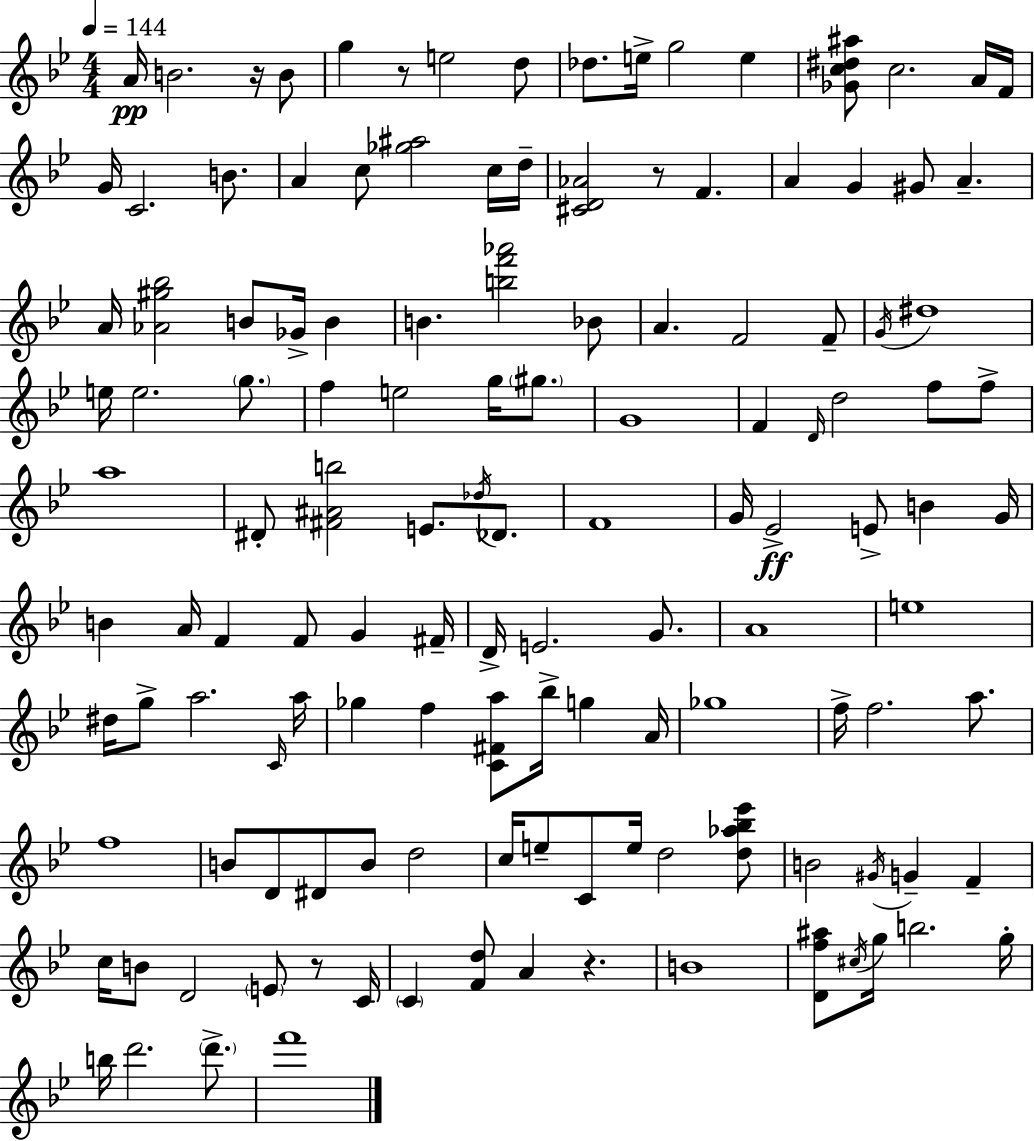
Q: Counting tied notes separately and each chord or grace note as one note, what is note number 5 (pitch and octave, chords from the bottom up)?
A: E5